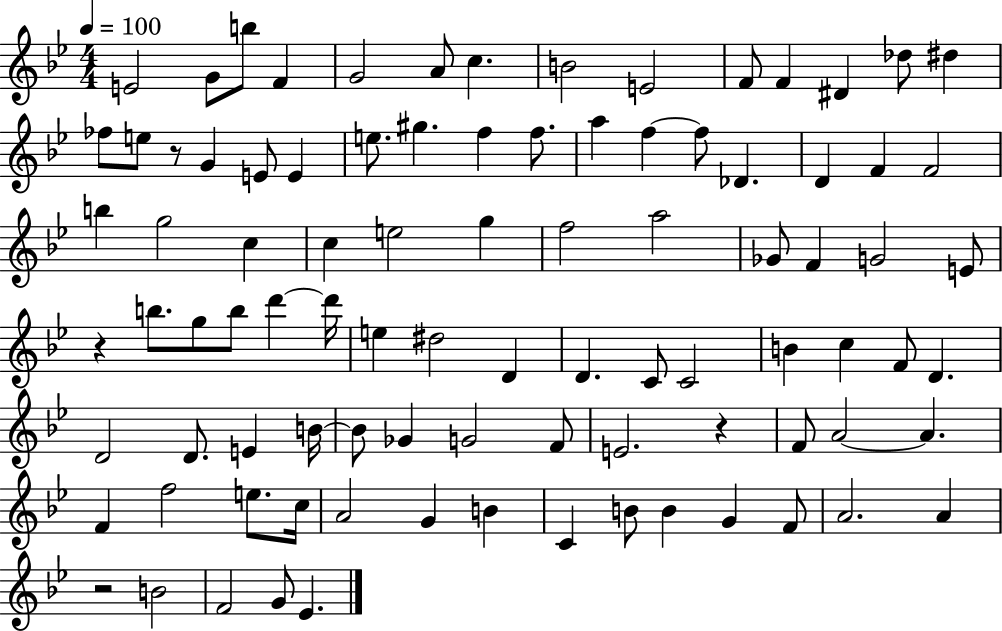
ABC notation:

X:1
T:
M:4/4
L:1/8
Q:1/4=100
K:Bb
=E4 G =b F2 | G4 A c3 | =B4 =E4 | F F2 ^D2 _d ^d2 |
_f =e z G2 =E =E2 | =e3/2 ^g3 f2 f3/2 | a2 f2- f _D3 | D2 F2 F4 |
=b2 g4 c2 | c2 =e4 g2 | f4 a4 | _G F2 =G4 =E |
z2 =b3/2 g =b d'2- d'/2 | =e2 ^d4 =D2 | D3 C C4 | =B2 c2 F D3 |
D4 D3/2 =E2 =B/2- | =B _G2 =G4 F | =E6 z2 | F A4- A3 |
F2 f4 =e3/2 c/2 | A4 G2 =B2 | C2 =B =B2 G2 F | A6 A2 |
z4 =B4 | F4 G E3 |]